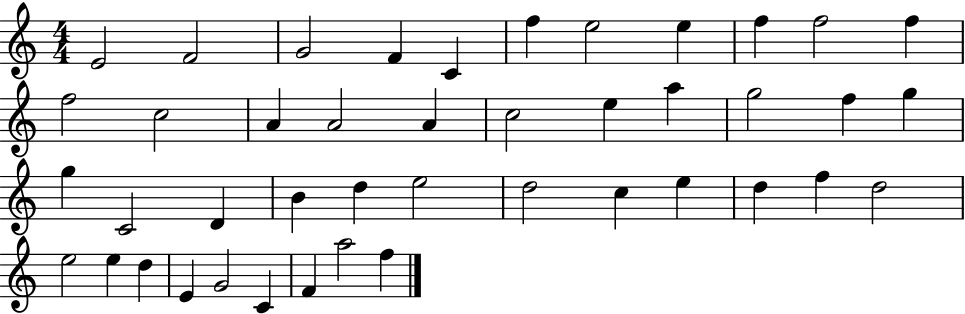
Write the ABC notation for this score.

X:1
T:
M:4/4
L:1/8
K:C
E4 F4 | G4 F2 C2 | f2 e4 e2 | f2 f4 f2 |
f4 c4 | A2 A4 A2 | c4 e2 a2 | g4 f2 g2 |
g2 C4 D2 | B2 d2 e4 | d4 c2 e2 | d2 f2 d4 |
e4 e2 d2 | E2 G4 C2 | F2 a4 f2 |]